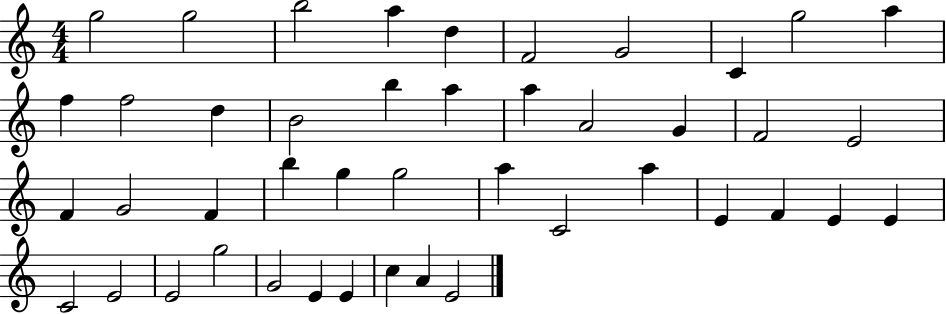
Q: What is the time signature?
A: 4/4